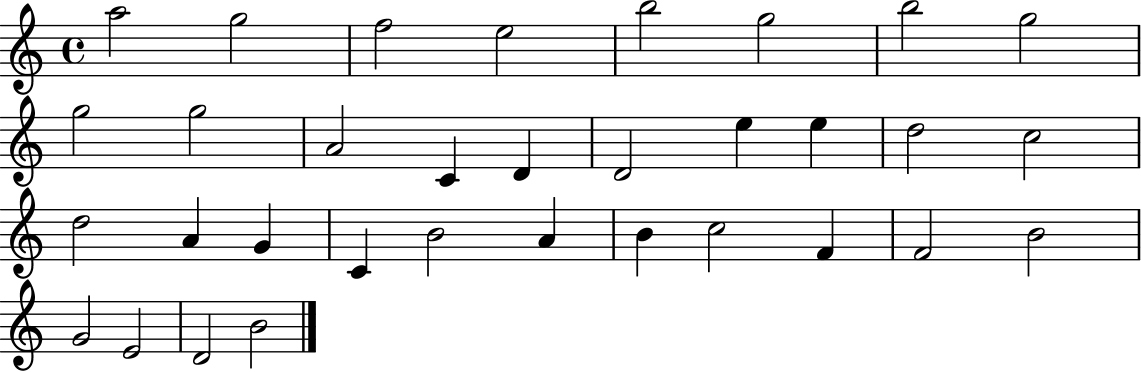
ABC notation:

X:1
T:
M:C
L:1/8
K:C
a4 g4 | f4 e4 | b4 g4 | b4 g4 |
g4 g4 | A4 C2 D2 | D4 e2 e2 | d4 c4 |
d4 A2 G2 | C2 B4 A2 | B2 c4 F2 | F4 B4 |
G4 E4 | D4 B4 |]